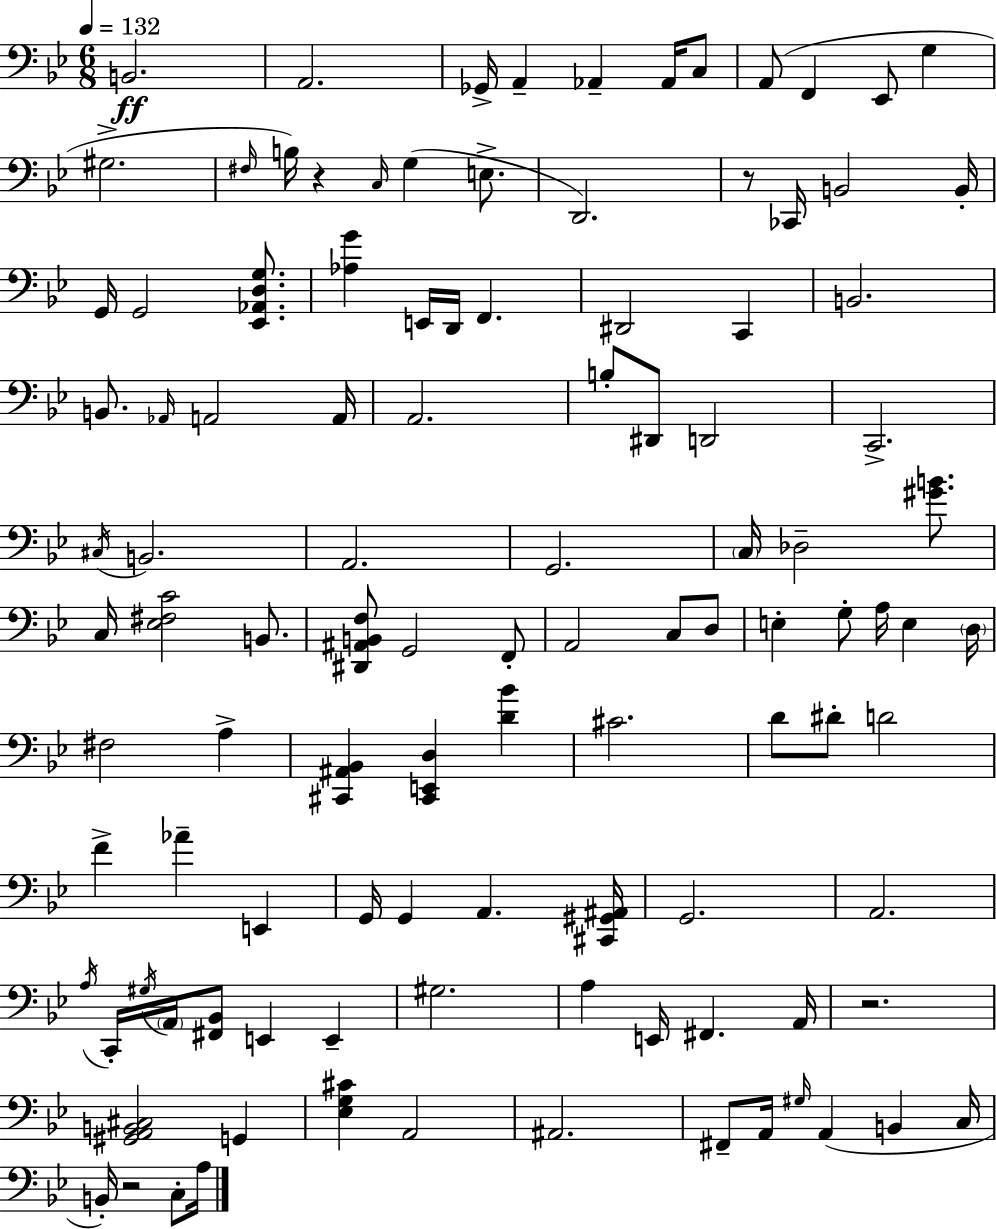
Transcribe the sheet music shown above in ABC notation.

X:1
T:
M:6/8
L:1/8
Q:1/4=132
K:Bb clef=bass
!ff!=B,,6 | A,,6 | !accent!_G,,/2 !tenuto!A,,2 !tenuto!_A,,2 _A,,/2 C, | (A,, F,,2 E,, G,2 |
!accent!^G,6 | {^F,/2} =B,/2) z2 {C,/2} (G,2 !accent!=E,3/2 | D,,6) | z _C,,/2 =B,,4 .=B,,/2 |
G,,/2 G,,4 [E,,_A,,D,G,]3/2 | [_A,G]2 =E,,/2 D,,/2 F,,3 | ^D,,4 C,,2 | =B,,6 |
=B,,3/2 {_A,,/2} =A,,4 =A,,/2 | A,,6 | .=B, ^D,, =D,,4 | !accent!C,,6 |
{/^C,/2} =B,,6 | A,,6 | G,,6 | C,/2 !tenuto!_D,4 [^G=B]3/2 |
C,/2 [E,^F,C]4 =B,,3/2 | [^D,,^A,,=B,,F,] G,,4 .F,, | A,,4 C, D, | .=E,2 .G, A,/2 =E,2 D,/2 |
^F,4 !accent!A,2 | [^C,,^A,,B,,]2 [^C,,=E,,D,]2 [DB]2 | ^C6 | D .^D =D4 |
!accent!F2 !tenuto!_A2 =E,,2 | G,,/2 G,,2 A,,3 [^C,,^G,,^A,,]/2 | G,,6 | A,,6 |
{/A,/2} .C,,/2 {/^G,/2} A,,/2 [^F,,B,,] =E,,2 !tenuto!=E,,2 | ^G,6 | A,2 =E,,/2 ^F,,3 A,,/2 | z6 |
[^G,,A,,=B,,^C,]4 =G,,2 | [E,G,^C]2 A,,4 | ^A,,6 | !tenuto!^F,, A,,/2 {^G,/2} (A,,2 =B,,2 C,/2 |
.=B,,/2) z4 .C, A,/2 |]